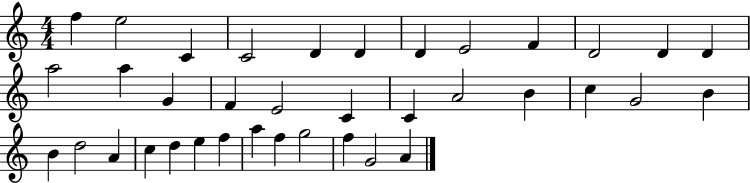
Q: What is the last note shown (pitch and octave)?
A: A4